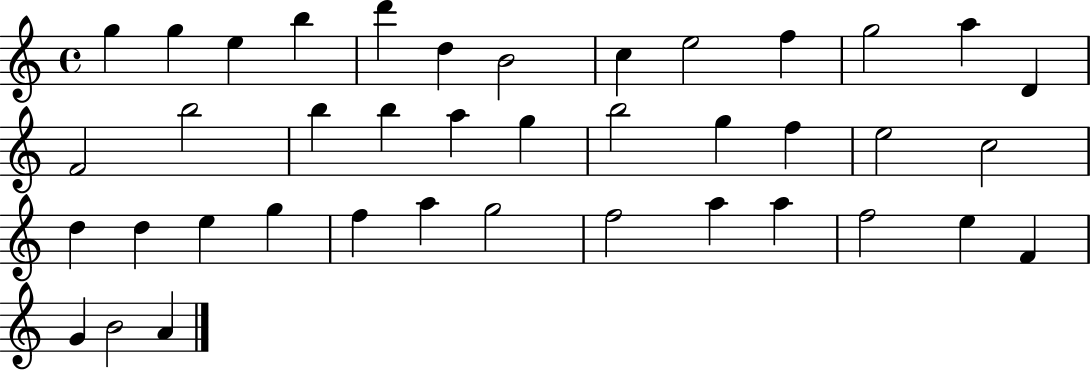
{
  \clef treble
  \time 4/4
  \defaultTimeSignature
  \key c \major
  g''4 g''4 e''4 b''4 | d'''4 d''4 b'2 | c''4 e''2 f''4 | g''2 a''4 d'4 | \break f'2 b''2 | b''4 b''4 a''4 g''4 | b''2 g''4 f''4 | e''2 c''2 | \break d''4 d''4 e''4 g''4 | f''4 a''4 g''2 | f''2 a''4 a''4 | f''2 e''4 f'4 | \break g'4 b'2 a'4 | \bar "|."
}